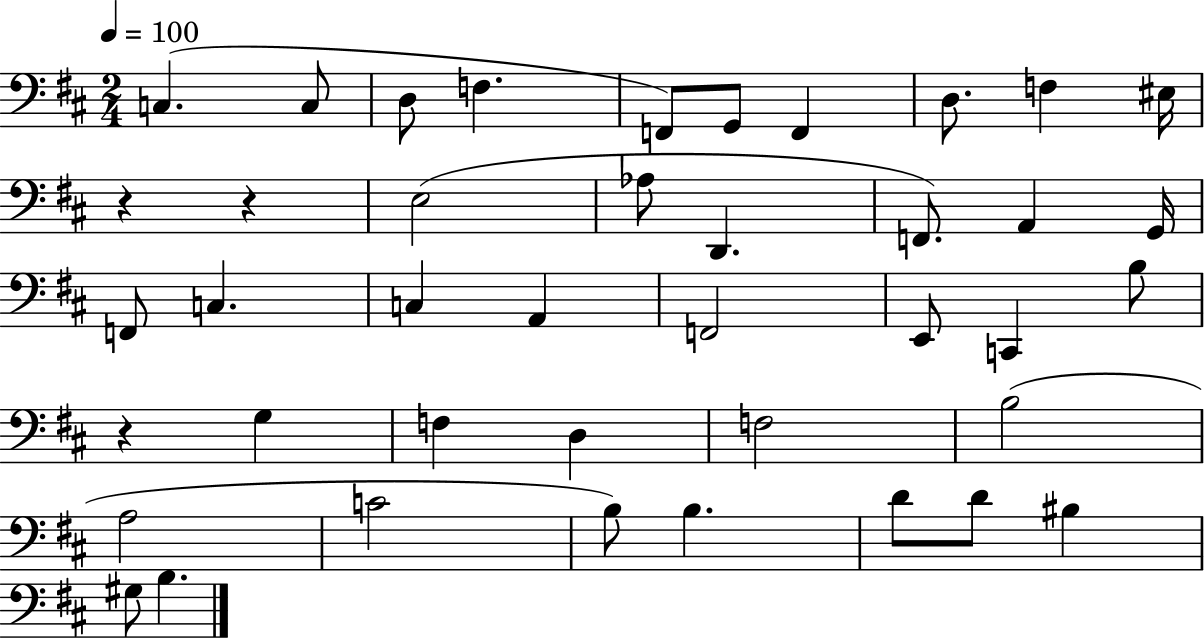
X:1
T:
M:2/4
L:1/8
Q:1/4=100
K:D clef=bass
(=C,3 =C, | D, =F,3 | =F,,) G,, =F,,2 | D,3/2 =F,2 ^E,/2 |
z2 z2 | (E,4 | _A, D,,3 | =F,,3/2) A,,2 G,,/2 |
=F,, =C,3 | =C,2 A,,2 | =F,,4 | E,, =C,,2 B, |
z2 G,2 | =F,2 D,2 | =F,4 | (B,4 |
A,4 | =C4 | B,) B,3 | D D ^B,2 |
^G, B,3 |]